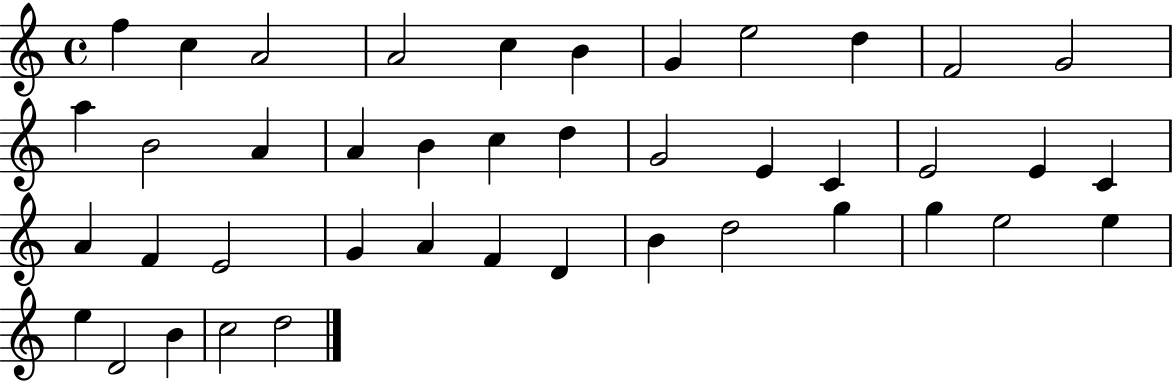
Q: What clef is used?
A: treble